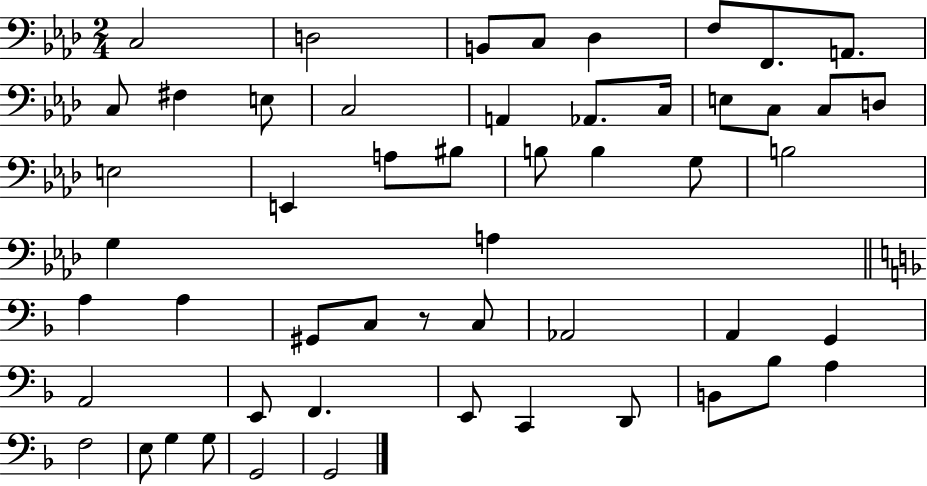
C3/h D3/h B2/e C3/e Db3/q F3/e F2/e. A2/e. C3/e F#3/q E3/e C3/h A2/q Ab2/e. C3/s E3/e C3/e C3/e D3/e E3/h E2/q A3/e B#3/e B3/e B3/q G3/e B3/h G3/q A3/q A3/q A3/q G#2/e C3/e R/e C3/e Ab2/h A2/q G2/q A2/h E2/e F2/q. E2/e C2/q D2/e B2/e Bb3/e A3/q F3/h E3/e G3/q G3/e G2/h G2/h